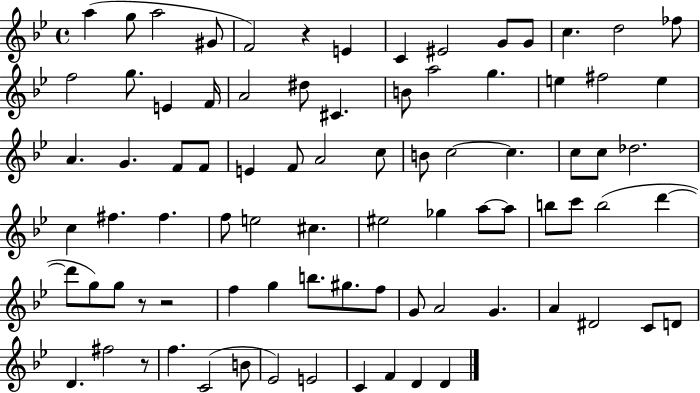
A5/q G5/e A5/h G#4/e F4/h R/q E4/q C4/q E#4/h G4/e G4/e C5/q. D5/h Fb5/e F5/h G5/e. E4/q F4/s A4/h D#5/e C#4/q. B4/e A5/h G5/q. E5/q F#5/h E5/q A4/q. G4/q. F4/e F4/e E4/q F4/e A4/h C5/e B4/e C5/h C5/q. C5/e C5/e Db5/h. C5/q F#5/q. F#5/q. F5/e E5/h C#5/q. E#5/h Gb5/q A5/e A5/e B5/e C6/e B5/h D6/q D6/e G5/e G5/e R/e R/h F5/q G5/q B5/e. G#5/e. F5/e G4/e A4/h G4/q. A4/q D#4/h C4/e D4/e D4/q. F#5/h R/e F5/q. C4/h B4/e Eb4/h E4/h C4/q F4/q D4/q D4/q